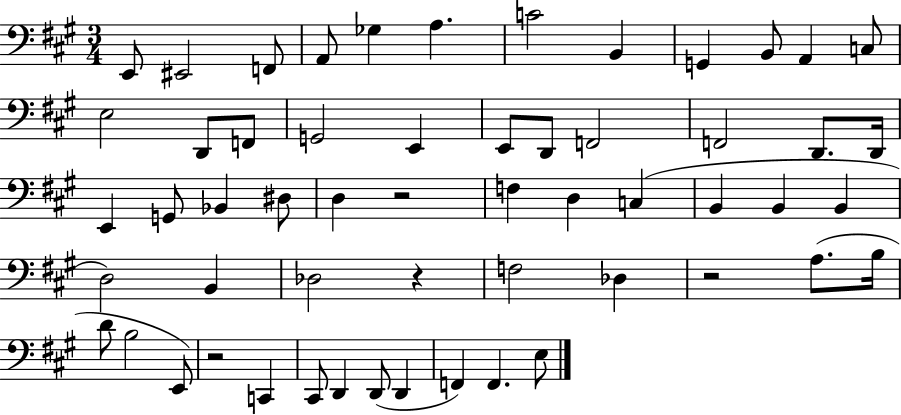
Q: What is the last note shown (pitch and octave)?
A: E3